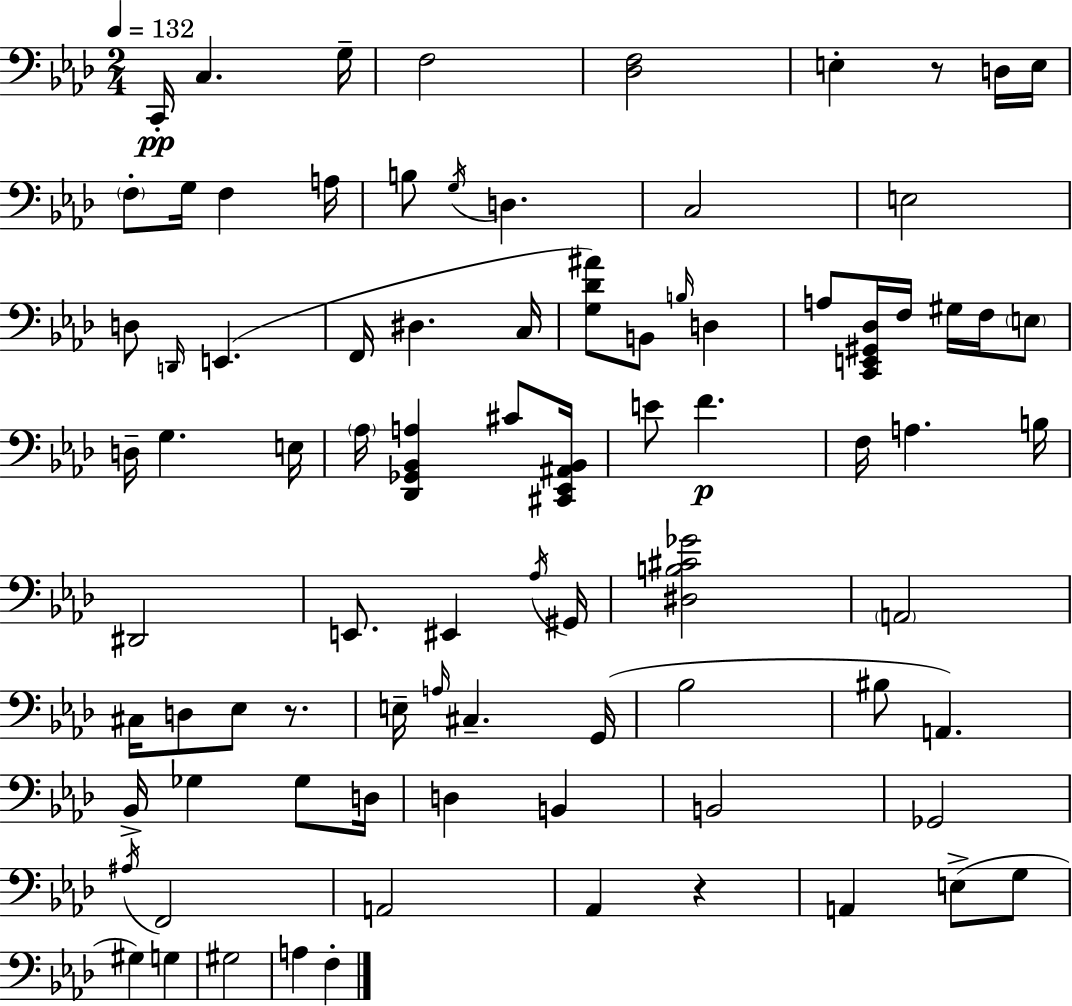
C2/s C3/q. G3/s F3/h [Db3,F3]/h E3/q R/e D3/s E3/s F3/e G3/s F3/q A3/s B3/e {G3/s} D3/q. C3/h E3/h D3/e {D2/s} E2/q. F2/s D#3/q. C3/s [G3,Db4,A#4]/e B2/e {B3/s} D3/q A3/e [C2,E2,G#2,Db3]/s F3/s G#3/s F3/s E3/e D3/s G3/q. E3/s Ab3/s [Db2,Gb2,Bb2,A3]/q C#4/e [C#2,Eb2,A#2,Bb2]/s E4/e F4/q. F3/s A3/q. B3/s D#2/h E2/e. E#2/q {Ab3/s} G#2/s [D#3,B3,C#4,Gb4]/h A2/h C#3/s D3/e Eb3/e R/e. E3/s {A3/s} C#3/q. G2/s Bb3/h B#3/e A2/q. Bb2/s Gb3/q Gb3/e D3/s D3/q B2/q B2/h Gb2/h {A#3/s} F2/h A2/h Ab2/q R/q A2/q E3/e G3/e G#3/q G3/q G#3/h A3/q F3/q